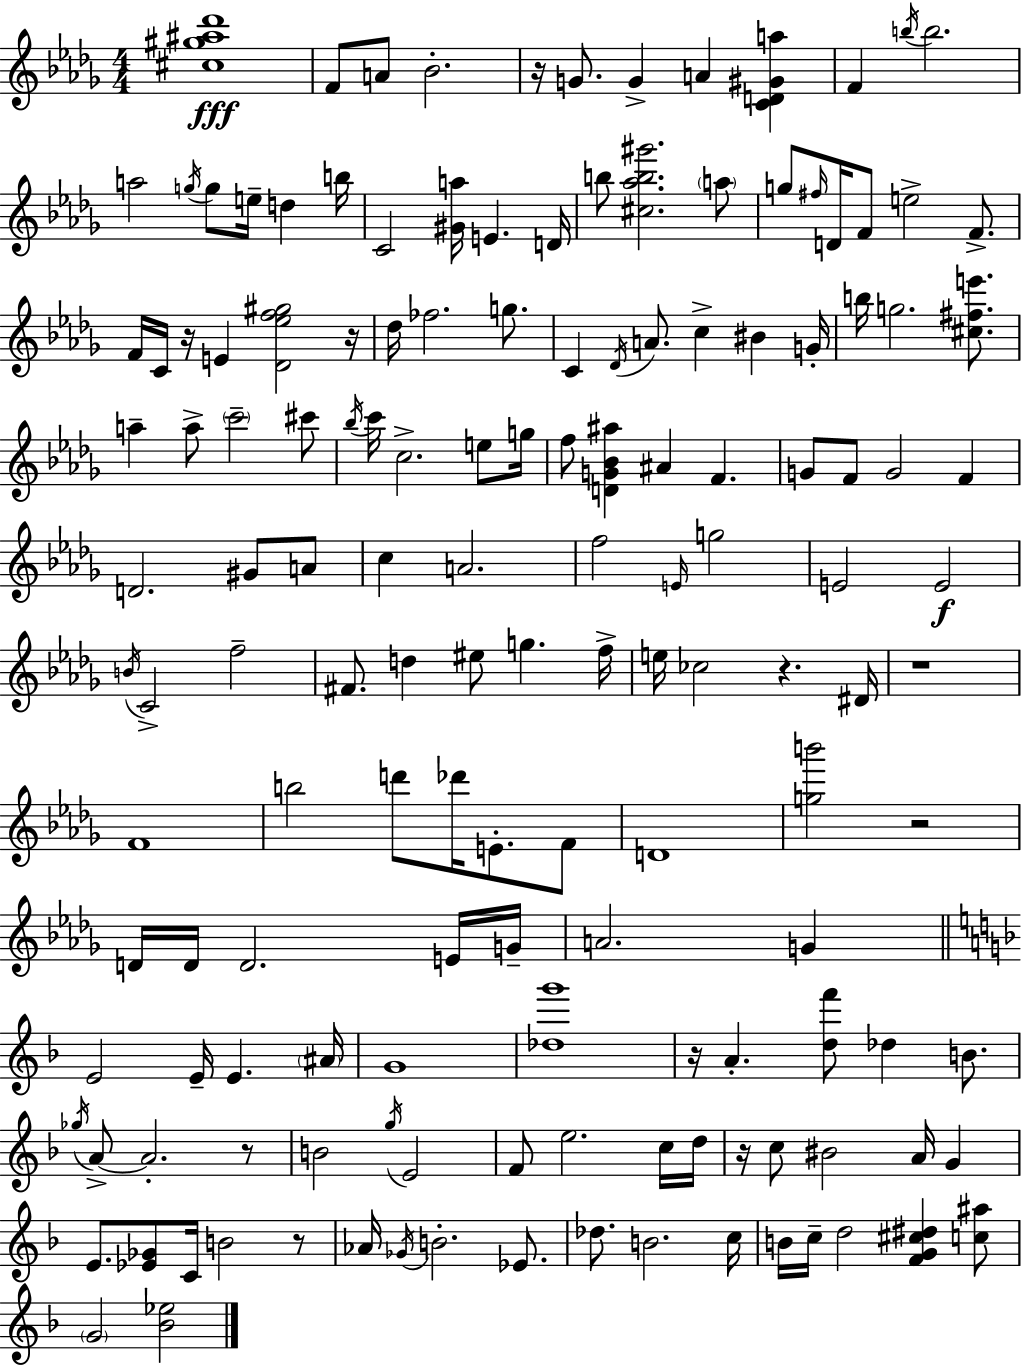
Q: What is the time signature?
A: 4/4